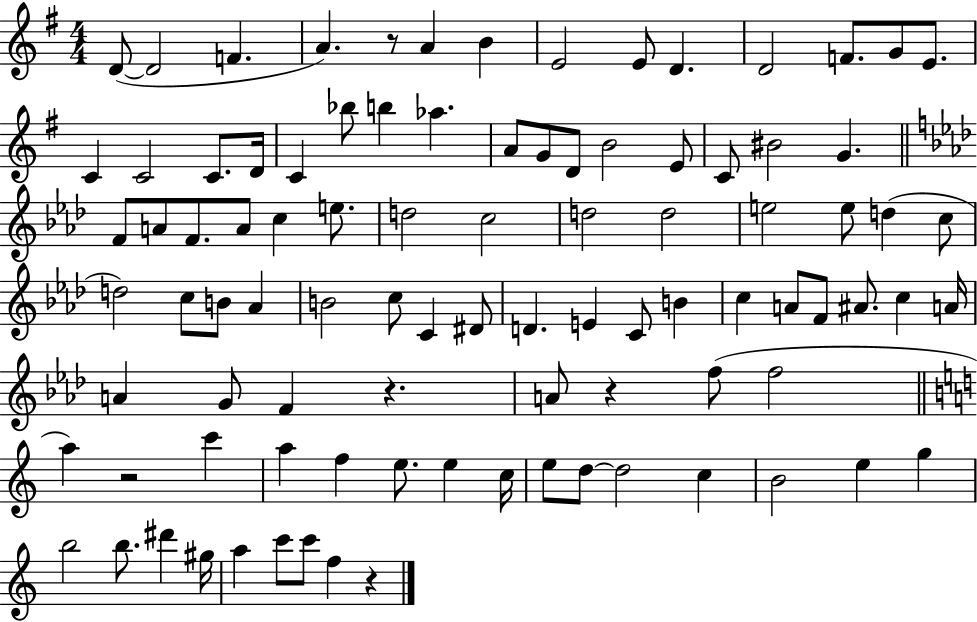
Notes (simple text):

D4/e D4/h F4/q. A4/q. R/e A4/q B4/q E4/h E4/e D4/q. D4/h F4/e. G4/e E4/e. C4/q C4/h C4/e. D4/s C4/q Bb5/e B5/q Ab5/q. A4/e G4/e D4/e B4/h E4/e C4/e B#4/h G4/q. F4/e A4/e F4/e. A4/e C5/q E5/e. D5/h C5/h D5/h D5/h E5/h E5/e D5/q C5/e D5/h C5/e B4/e Ab4/q B4/h C5/e C4/q D#4/e D4/q. E4/q C4/e B4/q C5/q A4/e F4/e A#4/e. C5/q A4/s A4/q G4/e F4/q R/q. A4/e R/q F5/e F5/h A5/q R/h C6/q A5/q F5/q E5/e. E5/q C5/s E5/e D5/e D5/h C5/q B4/h E5/q G5/q B5/h B5/e. D#6/q G#5/s A5/q C6/e C6/e F5/q R/q